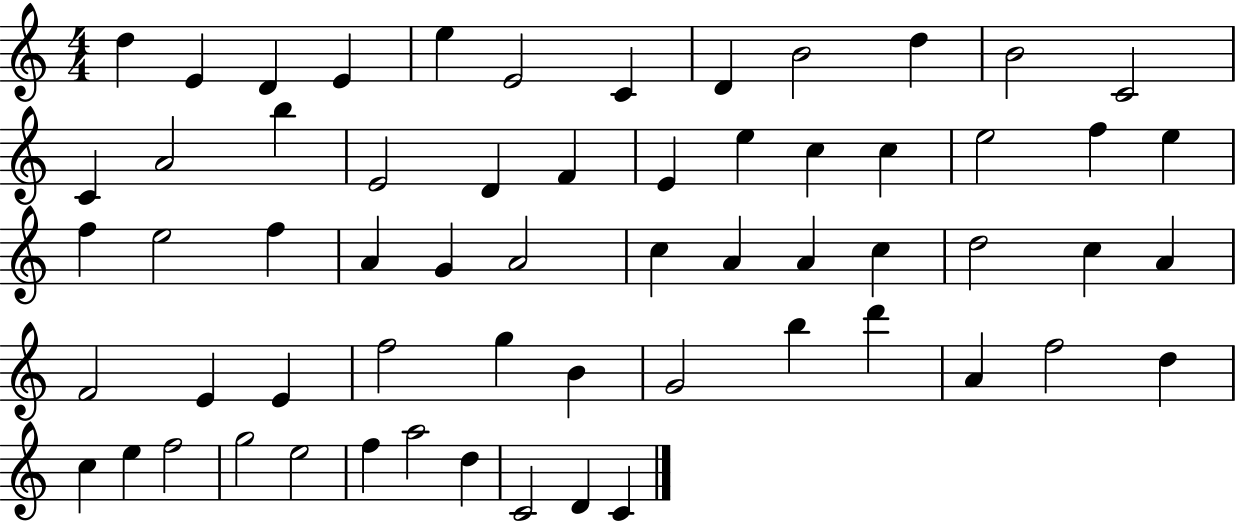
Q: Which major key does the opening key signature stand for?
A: C major